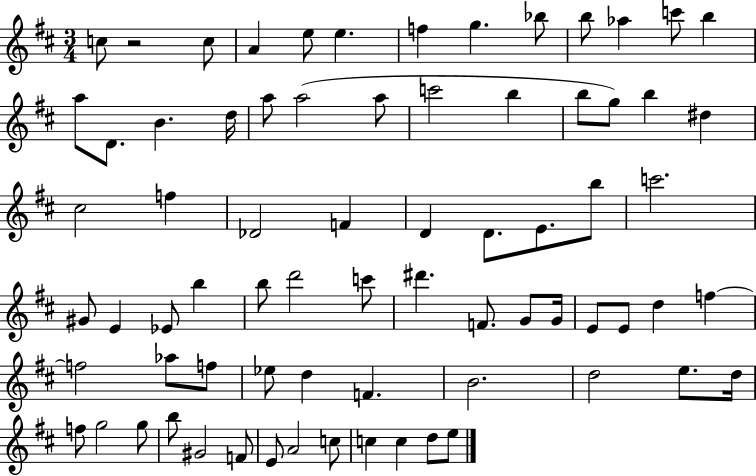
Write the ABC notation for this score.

X:1
T:
M:3/4
L:1/8
K:D
=c z4 =c | A2 e e3 | =f2 g3 _b | b _a2 =c' b2 |
a D3/2 B3 d/2 | a (a4 a | =c'4 b2 | b g) b2 ^d2 |
c4 =f2 | _D4 =F2 | D2 D3/2 E3/2 b | =c'6 |
^G E2 _E b2 | b d'4 =c' | ^d'3 =F3/2 G G/2 | E E d2 =f2- |
=f4 _a =f | _e d2 =F3 | B6 | d4 e3/2 d/2 |
=f g4 g | b ^G4 =F | E A4 =c | =c2 =c2 d e |]